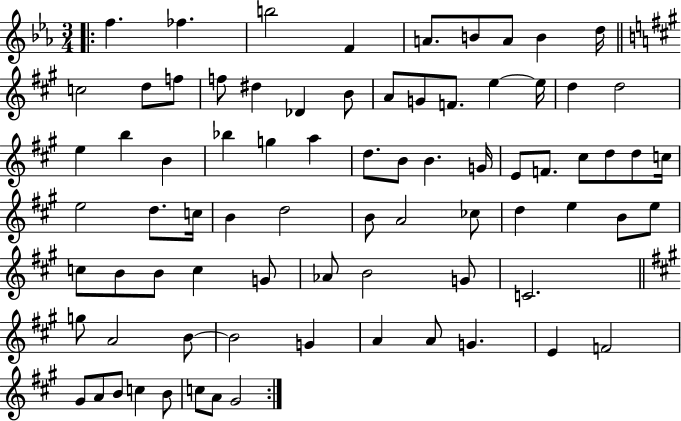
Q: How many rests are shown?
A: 0